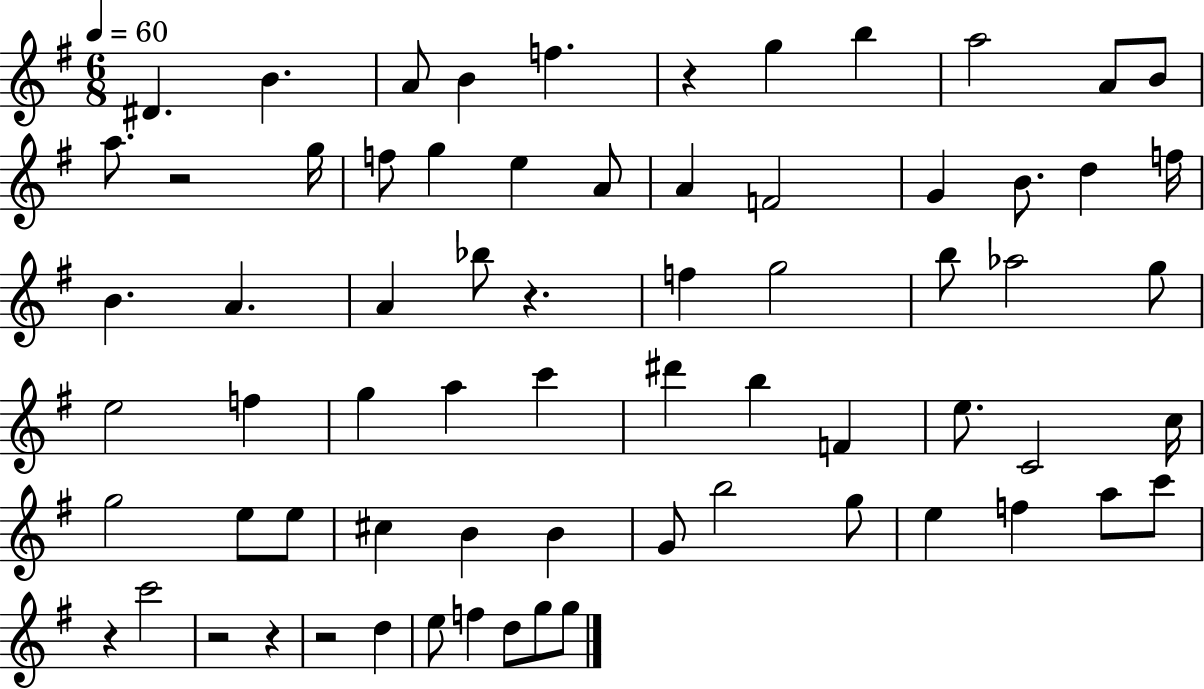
X:1
T:
M:6/8
L:1/8
Q:1/4=60
K:G
^D3 B3 | A B2 =f3 | z2 g2 b2 | a4 A B |
a3/2 z4 g/2 | =f g2 e2 A | A2 =F4 | G2 B3/2 d2 =f/2 |
B3 A3 | A2 _b z3 | =f2 g4 | b _a4 g |
e4 =f2 | g2 a2 c'2 | ^d'2 b2 =F2 | e3/2 C4 c/2 |
g4 e e | ^c2 B2 B2 | G b4 g | e2 =f2 a c' |
z2 c'4 | z4 z2 | z4 d2 | e =f2 d g g |]